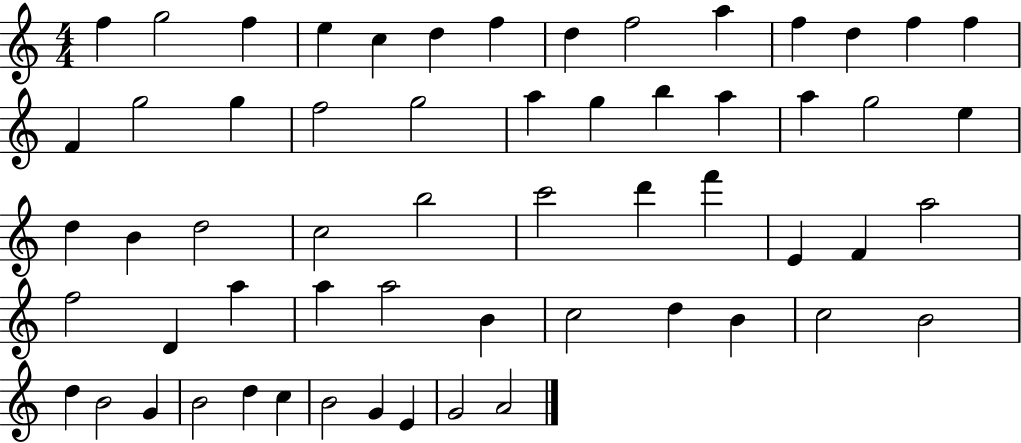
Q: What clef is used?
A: treble